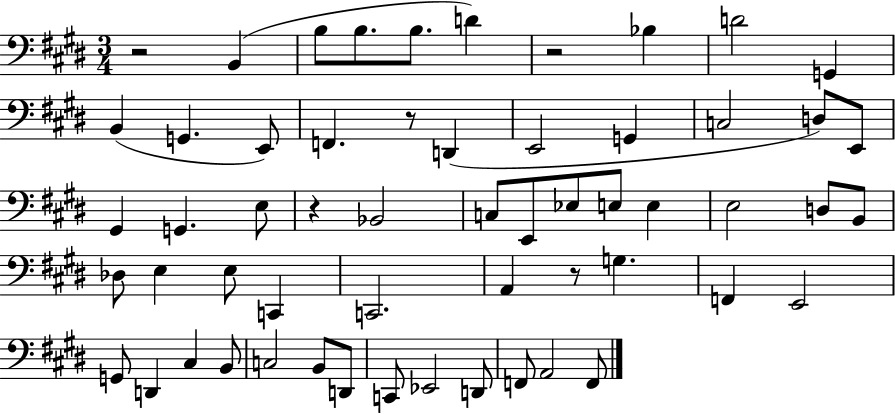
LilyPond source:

{
  \clef bass
  \numericTimeSignature
  \time 3/4
  \key e \major
  r2 b,4( | b8 b8. b8. d'4) | r2 bes4 | d'2 g,4 | \break b,4( g,4. e,8) | f,4. r8 d,4( | e,2 g,4 | c2 d8) e,8 | \break gis,4 g,4. e8 | r4 bes,2 | c8 e,8 ees8 e8 e4 | e2 d8 b,8 | \break des8 e4 e8 c,4 | c,2. | a,4 r8 g4. | f,4 e,2 | \break g,8 d,4 cis4 b,8 | c2 b,8 d,8 | c,8 ees,2 d,8 | f,8 a,2 f,8 | \break \bar "|."
}